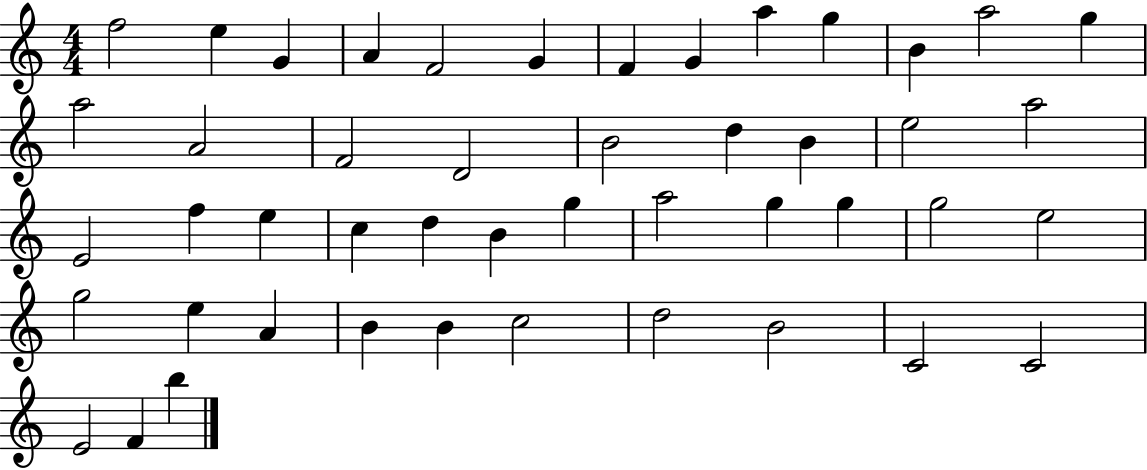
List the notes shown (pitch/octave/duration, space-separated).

F5/h E5/q G4/q A4/q F4/h G4/q F4/q G4/q A5/q G5/q B4/q A5/h G5/q A5/h A4/h F4/h D4/h B4/h D5/q B4/q E5/h A5/h E4/h F5/q E5/q C5/q D5/q B4/q G5/q A5/h G5/q G5/q G5/h E5/h G5/h E5/q A4/q B4/q B4/q C5/h D5/h B4/h C4/h C4/h E4/h F4/q B5/q